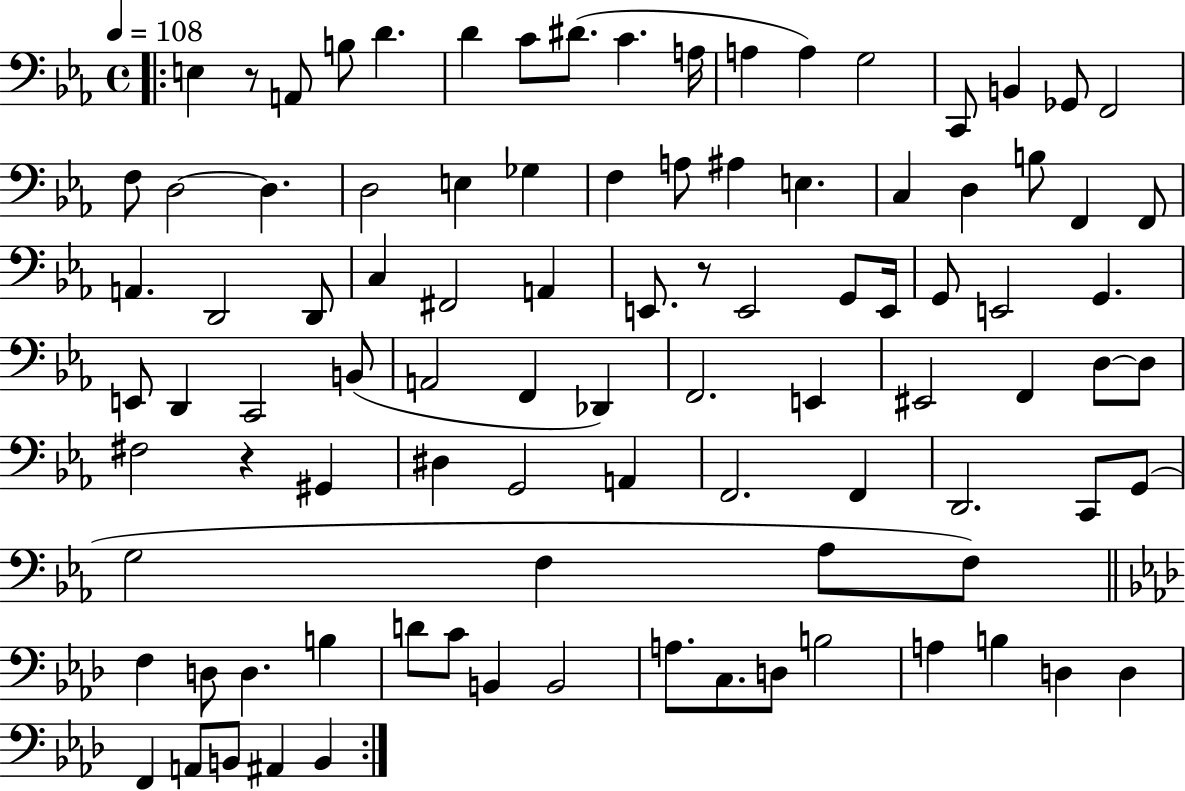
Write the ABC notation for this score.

X:1
T:
M:C
L:1/8
Q:1/4=108
K:Eb clef=bass
|: =E,2 z =A,, =B, D3 | D2 C (^D3/2 C3 =A,/2 | =A,2 =A,2) G,4 | C,, =B,,2 _G,, F,,4 |
F, D,4- D,3 | D,4 =E,2 _G,2 | F,2 =A, ^A,2 =E,3 | C,2 D,2 =B, F,,2 F,, |
=A,,3 D,,4 D,, | C,2 ^F,,4 =A,,2 | =E,,3/2 z =E,,4 G,, =E,,/2 | G,, =E,,4 G,,3 |
=E,, D,,2 C,,4 (=B,, | =A,,4 F,,2 _D,,2) | F,,6 =E,,2 | ^E,,4 F,,2 D,- D, |
^F,4 z2 ^G,,2 | ^D,2 G,,4 =A,,2 | F,,6 F,,2 | D,,6 C,, (G,, |
G,4 F,2 A, F,) ||
K:Ab clef=bass
F,2 =D, =D,3 =B,2 | =D C =B,,2 =B,,4 | =A,3/2 C,3/2 =D, =B,4 | =A,2 =B,2 =D,2 =D,2 |
F,,2 =A,, =B,, ^A,,2 =B,,2 :|